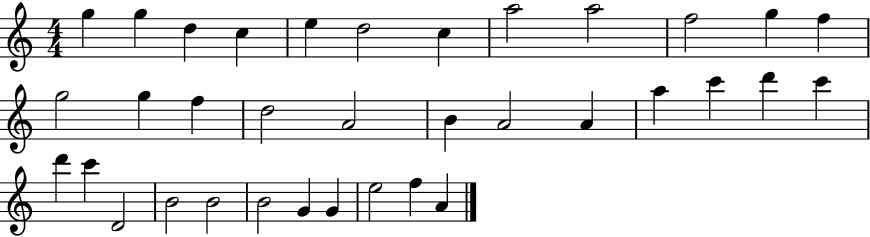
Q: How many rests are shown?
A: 0